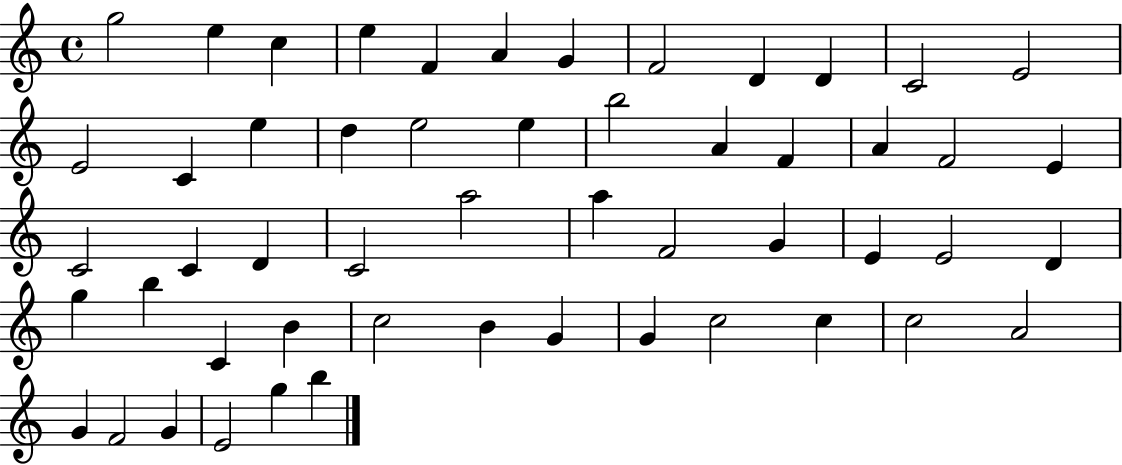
X:1
T:
M:C
L:1/8
K:C
g4 e2 c2 | e2 F2 A2 G2 | F4 D2 D2 | C4 E4 |
E4 C2 e2 | d2 e4 e2 | b4 A2 F2 | A2 F4 E2 |
C4 C2 D2 | C4 a4 | a2 F4 G2 | E2 E4 D2 |
g2 b2 C2 B2 | c4 B2 G2 | G2 c4 c2 | c4 A4 |
G2 F4 G2 | E4 g2 b2 |]